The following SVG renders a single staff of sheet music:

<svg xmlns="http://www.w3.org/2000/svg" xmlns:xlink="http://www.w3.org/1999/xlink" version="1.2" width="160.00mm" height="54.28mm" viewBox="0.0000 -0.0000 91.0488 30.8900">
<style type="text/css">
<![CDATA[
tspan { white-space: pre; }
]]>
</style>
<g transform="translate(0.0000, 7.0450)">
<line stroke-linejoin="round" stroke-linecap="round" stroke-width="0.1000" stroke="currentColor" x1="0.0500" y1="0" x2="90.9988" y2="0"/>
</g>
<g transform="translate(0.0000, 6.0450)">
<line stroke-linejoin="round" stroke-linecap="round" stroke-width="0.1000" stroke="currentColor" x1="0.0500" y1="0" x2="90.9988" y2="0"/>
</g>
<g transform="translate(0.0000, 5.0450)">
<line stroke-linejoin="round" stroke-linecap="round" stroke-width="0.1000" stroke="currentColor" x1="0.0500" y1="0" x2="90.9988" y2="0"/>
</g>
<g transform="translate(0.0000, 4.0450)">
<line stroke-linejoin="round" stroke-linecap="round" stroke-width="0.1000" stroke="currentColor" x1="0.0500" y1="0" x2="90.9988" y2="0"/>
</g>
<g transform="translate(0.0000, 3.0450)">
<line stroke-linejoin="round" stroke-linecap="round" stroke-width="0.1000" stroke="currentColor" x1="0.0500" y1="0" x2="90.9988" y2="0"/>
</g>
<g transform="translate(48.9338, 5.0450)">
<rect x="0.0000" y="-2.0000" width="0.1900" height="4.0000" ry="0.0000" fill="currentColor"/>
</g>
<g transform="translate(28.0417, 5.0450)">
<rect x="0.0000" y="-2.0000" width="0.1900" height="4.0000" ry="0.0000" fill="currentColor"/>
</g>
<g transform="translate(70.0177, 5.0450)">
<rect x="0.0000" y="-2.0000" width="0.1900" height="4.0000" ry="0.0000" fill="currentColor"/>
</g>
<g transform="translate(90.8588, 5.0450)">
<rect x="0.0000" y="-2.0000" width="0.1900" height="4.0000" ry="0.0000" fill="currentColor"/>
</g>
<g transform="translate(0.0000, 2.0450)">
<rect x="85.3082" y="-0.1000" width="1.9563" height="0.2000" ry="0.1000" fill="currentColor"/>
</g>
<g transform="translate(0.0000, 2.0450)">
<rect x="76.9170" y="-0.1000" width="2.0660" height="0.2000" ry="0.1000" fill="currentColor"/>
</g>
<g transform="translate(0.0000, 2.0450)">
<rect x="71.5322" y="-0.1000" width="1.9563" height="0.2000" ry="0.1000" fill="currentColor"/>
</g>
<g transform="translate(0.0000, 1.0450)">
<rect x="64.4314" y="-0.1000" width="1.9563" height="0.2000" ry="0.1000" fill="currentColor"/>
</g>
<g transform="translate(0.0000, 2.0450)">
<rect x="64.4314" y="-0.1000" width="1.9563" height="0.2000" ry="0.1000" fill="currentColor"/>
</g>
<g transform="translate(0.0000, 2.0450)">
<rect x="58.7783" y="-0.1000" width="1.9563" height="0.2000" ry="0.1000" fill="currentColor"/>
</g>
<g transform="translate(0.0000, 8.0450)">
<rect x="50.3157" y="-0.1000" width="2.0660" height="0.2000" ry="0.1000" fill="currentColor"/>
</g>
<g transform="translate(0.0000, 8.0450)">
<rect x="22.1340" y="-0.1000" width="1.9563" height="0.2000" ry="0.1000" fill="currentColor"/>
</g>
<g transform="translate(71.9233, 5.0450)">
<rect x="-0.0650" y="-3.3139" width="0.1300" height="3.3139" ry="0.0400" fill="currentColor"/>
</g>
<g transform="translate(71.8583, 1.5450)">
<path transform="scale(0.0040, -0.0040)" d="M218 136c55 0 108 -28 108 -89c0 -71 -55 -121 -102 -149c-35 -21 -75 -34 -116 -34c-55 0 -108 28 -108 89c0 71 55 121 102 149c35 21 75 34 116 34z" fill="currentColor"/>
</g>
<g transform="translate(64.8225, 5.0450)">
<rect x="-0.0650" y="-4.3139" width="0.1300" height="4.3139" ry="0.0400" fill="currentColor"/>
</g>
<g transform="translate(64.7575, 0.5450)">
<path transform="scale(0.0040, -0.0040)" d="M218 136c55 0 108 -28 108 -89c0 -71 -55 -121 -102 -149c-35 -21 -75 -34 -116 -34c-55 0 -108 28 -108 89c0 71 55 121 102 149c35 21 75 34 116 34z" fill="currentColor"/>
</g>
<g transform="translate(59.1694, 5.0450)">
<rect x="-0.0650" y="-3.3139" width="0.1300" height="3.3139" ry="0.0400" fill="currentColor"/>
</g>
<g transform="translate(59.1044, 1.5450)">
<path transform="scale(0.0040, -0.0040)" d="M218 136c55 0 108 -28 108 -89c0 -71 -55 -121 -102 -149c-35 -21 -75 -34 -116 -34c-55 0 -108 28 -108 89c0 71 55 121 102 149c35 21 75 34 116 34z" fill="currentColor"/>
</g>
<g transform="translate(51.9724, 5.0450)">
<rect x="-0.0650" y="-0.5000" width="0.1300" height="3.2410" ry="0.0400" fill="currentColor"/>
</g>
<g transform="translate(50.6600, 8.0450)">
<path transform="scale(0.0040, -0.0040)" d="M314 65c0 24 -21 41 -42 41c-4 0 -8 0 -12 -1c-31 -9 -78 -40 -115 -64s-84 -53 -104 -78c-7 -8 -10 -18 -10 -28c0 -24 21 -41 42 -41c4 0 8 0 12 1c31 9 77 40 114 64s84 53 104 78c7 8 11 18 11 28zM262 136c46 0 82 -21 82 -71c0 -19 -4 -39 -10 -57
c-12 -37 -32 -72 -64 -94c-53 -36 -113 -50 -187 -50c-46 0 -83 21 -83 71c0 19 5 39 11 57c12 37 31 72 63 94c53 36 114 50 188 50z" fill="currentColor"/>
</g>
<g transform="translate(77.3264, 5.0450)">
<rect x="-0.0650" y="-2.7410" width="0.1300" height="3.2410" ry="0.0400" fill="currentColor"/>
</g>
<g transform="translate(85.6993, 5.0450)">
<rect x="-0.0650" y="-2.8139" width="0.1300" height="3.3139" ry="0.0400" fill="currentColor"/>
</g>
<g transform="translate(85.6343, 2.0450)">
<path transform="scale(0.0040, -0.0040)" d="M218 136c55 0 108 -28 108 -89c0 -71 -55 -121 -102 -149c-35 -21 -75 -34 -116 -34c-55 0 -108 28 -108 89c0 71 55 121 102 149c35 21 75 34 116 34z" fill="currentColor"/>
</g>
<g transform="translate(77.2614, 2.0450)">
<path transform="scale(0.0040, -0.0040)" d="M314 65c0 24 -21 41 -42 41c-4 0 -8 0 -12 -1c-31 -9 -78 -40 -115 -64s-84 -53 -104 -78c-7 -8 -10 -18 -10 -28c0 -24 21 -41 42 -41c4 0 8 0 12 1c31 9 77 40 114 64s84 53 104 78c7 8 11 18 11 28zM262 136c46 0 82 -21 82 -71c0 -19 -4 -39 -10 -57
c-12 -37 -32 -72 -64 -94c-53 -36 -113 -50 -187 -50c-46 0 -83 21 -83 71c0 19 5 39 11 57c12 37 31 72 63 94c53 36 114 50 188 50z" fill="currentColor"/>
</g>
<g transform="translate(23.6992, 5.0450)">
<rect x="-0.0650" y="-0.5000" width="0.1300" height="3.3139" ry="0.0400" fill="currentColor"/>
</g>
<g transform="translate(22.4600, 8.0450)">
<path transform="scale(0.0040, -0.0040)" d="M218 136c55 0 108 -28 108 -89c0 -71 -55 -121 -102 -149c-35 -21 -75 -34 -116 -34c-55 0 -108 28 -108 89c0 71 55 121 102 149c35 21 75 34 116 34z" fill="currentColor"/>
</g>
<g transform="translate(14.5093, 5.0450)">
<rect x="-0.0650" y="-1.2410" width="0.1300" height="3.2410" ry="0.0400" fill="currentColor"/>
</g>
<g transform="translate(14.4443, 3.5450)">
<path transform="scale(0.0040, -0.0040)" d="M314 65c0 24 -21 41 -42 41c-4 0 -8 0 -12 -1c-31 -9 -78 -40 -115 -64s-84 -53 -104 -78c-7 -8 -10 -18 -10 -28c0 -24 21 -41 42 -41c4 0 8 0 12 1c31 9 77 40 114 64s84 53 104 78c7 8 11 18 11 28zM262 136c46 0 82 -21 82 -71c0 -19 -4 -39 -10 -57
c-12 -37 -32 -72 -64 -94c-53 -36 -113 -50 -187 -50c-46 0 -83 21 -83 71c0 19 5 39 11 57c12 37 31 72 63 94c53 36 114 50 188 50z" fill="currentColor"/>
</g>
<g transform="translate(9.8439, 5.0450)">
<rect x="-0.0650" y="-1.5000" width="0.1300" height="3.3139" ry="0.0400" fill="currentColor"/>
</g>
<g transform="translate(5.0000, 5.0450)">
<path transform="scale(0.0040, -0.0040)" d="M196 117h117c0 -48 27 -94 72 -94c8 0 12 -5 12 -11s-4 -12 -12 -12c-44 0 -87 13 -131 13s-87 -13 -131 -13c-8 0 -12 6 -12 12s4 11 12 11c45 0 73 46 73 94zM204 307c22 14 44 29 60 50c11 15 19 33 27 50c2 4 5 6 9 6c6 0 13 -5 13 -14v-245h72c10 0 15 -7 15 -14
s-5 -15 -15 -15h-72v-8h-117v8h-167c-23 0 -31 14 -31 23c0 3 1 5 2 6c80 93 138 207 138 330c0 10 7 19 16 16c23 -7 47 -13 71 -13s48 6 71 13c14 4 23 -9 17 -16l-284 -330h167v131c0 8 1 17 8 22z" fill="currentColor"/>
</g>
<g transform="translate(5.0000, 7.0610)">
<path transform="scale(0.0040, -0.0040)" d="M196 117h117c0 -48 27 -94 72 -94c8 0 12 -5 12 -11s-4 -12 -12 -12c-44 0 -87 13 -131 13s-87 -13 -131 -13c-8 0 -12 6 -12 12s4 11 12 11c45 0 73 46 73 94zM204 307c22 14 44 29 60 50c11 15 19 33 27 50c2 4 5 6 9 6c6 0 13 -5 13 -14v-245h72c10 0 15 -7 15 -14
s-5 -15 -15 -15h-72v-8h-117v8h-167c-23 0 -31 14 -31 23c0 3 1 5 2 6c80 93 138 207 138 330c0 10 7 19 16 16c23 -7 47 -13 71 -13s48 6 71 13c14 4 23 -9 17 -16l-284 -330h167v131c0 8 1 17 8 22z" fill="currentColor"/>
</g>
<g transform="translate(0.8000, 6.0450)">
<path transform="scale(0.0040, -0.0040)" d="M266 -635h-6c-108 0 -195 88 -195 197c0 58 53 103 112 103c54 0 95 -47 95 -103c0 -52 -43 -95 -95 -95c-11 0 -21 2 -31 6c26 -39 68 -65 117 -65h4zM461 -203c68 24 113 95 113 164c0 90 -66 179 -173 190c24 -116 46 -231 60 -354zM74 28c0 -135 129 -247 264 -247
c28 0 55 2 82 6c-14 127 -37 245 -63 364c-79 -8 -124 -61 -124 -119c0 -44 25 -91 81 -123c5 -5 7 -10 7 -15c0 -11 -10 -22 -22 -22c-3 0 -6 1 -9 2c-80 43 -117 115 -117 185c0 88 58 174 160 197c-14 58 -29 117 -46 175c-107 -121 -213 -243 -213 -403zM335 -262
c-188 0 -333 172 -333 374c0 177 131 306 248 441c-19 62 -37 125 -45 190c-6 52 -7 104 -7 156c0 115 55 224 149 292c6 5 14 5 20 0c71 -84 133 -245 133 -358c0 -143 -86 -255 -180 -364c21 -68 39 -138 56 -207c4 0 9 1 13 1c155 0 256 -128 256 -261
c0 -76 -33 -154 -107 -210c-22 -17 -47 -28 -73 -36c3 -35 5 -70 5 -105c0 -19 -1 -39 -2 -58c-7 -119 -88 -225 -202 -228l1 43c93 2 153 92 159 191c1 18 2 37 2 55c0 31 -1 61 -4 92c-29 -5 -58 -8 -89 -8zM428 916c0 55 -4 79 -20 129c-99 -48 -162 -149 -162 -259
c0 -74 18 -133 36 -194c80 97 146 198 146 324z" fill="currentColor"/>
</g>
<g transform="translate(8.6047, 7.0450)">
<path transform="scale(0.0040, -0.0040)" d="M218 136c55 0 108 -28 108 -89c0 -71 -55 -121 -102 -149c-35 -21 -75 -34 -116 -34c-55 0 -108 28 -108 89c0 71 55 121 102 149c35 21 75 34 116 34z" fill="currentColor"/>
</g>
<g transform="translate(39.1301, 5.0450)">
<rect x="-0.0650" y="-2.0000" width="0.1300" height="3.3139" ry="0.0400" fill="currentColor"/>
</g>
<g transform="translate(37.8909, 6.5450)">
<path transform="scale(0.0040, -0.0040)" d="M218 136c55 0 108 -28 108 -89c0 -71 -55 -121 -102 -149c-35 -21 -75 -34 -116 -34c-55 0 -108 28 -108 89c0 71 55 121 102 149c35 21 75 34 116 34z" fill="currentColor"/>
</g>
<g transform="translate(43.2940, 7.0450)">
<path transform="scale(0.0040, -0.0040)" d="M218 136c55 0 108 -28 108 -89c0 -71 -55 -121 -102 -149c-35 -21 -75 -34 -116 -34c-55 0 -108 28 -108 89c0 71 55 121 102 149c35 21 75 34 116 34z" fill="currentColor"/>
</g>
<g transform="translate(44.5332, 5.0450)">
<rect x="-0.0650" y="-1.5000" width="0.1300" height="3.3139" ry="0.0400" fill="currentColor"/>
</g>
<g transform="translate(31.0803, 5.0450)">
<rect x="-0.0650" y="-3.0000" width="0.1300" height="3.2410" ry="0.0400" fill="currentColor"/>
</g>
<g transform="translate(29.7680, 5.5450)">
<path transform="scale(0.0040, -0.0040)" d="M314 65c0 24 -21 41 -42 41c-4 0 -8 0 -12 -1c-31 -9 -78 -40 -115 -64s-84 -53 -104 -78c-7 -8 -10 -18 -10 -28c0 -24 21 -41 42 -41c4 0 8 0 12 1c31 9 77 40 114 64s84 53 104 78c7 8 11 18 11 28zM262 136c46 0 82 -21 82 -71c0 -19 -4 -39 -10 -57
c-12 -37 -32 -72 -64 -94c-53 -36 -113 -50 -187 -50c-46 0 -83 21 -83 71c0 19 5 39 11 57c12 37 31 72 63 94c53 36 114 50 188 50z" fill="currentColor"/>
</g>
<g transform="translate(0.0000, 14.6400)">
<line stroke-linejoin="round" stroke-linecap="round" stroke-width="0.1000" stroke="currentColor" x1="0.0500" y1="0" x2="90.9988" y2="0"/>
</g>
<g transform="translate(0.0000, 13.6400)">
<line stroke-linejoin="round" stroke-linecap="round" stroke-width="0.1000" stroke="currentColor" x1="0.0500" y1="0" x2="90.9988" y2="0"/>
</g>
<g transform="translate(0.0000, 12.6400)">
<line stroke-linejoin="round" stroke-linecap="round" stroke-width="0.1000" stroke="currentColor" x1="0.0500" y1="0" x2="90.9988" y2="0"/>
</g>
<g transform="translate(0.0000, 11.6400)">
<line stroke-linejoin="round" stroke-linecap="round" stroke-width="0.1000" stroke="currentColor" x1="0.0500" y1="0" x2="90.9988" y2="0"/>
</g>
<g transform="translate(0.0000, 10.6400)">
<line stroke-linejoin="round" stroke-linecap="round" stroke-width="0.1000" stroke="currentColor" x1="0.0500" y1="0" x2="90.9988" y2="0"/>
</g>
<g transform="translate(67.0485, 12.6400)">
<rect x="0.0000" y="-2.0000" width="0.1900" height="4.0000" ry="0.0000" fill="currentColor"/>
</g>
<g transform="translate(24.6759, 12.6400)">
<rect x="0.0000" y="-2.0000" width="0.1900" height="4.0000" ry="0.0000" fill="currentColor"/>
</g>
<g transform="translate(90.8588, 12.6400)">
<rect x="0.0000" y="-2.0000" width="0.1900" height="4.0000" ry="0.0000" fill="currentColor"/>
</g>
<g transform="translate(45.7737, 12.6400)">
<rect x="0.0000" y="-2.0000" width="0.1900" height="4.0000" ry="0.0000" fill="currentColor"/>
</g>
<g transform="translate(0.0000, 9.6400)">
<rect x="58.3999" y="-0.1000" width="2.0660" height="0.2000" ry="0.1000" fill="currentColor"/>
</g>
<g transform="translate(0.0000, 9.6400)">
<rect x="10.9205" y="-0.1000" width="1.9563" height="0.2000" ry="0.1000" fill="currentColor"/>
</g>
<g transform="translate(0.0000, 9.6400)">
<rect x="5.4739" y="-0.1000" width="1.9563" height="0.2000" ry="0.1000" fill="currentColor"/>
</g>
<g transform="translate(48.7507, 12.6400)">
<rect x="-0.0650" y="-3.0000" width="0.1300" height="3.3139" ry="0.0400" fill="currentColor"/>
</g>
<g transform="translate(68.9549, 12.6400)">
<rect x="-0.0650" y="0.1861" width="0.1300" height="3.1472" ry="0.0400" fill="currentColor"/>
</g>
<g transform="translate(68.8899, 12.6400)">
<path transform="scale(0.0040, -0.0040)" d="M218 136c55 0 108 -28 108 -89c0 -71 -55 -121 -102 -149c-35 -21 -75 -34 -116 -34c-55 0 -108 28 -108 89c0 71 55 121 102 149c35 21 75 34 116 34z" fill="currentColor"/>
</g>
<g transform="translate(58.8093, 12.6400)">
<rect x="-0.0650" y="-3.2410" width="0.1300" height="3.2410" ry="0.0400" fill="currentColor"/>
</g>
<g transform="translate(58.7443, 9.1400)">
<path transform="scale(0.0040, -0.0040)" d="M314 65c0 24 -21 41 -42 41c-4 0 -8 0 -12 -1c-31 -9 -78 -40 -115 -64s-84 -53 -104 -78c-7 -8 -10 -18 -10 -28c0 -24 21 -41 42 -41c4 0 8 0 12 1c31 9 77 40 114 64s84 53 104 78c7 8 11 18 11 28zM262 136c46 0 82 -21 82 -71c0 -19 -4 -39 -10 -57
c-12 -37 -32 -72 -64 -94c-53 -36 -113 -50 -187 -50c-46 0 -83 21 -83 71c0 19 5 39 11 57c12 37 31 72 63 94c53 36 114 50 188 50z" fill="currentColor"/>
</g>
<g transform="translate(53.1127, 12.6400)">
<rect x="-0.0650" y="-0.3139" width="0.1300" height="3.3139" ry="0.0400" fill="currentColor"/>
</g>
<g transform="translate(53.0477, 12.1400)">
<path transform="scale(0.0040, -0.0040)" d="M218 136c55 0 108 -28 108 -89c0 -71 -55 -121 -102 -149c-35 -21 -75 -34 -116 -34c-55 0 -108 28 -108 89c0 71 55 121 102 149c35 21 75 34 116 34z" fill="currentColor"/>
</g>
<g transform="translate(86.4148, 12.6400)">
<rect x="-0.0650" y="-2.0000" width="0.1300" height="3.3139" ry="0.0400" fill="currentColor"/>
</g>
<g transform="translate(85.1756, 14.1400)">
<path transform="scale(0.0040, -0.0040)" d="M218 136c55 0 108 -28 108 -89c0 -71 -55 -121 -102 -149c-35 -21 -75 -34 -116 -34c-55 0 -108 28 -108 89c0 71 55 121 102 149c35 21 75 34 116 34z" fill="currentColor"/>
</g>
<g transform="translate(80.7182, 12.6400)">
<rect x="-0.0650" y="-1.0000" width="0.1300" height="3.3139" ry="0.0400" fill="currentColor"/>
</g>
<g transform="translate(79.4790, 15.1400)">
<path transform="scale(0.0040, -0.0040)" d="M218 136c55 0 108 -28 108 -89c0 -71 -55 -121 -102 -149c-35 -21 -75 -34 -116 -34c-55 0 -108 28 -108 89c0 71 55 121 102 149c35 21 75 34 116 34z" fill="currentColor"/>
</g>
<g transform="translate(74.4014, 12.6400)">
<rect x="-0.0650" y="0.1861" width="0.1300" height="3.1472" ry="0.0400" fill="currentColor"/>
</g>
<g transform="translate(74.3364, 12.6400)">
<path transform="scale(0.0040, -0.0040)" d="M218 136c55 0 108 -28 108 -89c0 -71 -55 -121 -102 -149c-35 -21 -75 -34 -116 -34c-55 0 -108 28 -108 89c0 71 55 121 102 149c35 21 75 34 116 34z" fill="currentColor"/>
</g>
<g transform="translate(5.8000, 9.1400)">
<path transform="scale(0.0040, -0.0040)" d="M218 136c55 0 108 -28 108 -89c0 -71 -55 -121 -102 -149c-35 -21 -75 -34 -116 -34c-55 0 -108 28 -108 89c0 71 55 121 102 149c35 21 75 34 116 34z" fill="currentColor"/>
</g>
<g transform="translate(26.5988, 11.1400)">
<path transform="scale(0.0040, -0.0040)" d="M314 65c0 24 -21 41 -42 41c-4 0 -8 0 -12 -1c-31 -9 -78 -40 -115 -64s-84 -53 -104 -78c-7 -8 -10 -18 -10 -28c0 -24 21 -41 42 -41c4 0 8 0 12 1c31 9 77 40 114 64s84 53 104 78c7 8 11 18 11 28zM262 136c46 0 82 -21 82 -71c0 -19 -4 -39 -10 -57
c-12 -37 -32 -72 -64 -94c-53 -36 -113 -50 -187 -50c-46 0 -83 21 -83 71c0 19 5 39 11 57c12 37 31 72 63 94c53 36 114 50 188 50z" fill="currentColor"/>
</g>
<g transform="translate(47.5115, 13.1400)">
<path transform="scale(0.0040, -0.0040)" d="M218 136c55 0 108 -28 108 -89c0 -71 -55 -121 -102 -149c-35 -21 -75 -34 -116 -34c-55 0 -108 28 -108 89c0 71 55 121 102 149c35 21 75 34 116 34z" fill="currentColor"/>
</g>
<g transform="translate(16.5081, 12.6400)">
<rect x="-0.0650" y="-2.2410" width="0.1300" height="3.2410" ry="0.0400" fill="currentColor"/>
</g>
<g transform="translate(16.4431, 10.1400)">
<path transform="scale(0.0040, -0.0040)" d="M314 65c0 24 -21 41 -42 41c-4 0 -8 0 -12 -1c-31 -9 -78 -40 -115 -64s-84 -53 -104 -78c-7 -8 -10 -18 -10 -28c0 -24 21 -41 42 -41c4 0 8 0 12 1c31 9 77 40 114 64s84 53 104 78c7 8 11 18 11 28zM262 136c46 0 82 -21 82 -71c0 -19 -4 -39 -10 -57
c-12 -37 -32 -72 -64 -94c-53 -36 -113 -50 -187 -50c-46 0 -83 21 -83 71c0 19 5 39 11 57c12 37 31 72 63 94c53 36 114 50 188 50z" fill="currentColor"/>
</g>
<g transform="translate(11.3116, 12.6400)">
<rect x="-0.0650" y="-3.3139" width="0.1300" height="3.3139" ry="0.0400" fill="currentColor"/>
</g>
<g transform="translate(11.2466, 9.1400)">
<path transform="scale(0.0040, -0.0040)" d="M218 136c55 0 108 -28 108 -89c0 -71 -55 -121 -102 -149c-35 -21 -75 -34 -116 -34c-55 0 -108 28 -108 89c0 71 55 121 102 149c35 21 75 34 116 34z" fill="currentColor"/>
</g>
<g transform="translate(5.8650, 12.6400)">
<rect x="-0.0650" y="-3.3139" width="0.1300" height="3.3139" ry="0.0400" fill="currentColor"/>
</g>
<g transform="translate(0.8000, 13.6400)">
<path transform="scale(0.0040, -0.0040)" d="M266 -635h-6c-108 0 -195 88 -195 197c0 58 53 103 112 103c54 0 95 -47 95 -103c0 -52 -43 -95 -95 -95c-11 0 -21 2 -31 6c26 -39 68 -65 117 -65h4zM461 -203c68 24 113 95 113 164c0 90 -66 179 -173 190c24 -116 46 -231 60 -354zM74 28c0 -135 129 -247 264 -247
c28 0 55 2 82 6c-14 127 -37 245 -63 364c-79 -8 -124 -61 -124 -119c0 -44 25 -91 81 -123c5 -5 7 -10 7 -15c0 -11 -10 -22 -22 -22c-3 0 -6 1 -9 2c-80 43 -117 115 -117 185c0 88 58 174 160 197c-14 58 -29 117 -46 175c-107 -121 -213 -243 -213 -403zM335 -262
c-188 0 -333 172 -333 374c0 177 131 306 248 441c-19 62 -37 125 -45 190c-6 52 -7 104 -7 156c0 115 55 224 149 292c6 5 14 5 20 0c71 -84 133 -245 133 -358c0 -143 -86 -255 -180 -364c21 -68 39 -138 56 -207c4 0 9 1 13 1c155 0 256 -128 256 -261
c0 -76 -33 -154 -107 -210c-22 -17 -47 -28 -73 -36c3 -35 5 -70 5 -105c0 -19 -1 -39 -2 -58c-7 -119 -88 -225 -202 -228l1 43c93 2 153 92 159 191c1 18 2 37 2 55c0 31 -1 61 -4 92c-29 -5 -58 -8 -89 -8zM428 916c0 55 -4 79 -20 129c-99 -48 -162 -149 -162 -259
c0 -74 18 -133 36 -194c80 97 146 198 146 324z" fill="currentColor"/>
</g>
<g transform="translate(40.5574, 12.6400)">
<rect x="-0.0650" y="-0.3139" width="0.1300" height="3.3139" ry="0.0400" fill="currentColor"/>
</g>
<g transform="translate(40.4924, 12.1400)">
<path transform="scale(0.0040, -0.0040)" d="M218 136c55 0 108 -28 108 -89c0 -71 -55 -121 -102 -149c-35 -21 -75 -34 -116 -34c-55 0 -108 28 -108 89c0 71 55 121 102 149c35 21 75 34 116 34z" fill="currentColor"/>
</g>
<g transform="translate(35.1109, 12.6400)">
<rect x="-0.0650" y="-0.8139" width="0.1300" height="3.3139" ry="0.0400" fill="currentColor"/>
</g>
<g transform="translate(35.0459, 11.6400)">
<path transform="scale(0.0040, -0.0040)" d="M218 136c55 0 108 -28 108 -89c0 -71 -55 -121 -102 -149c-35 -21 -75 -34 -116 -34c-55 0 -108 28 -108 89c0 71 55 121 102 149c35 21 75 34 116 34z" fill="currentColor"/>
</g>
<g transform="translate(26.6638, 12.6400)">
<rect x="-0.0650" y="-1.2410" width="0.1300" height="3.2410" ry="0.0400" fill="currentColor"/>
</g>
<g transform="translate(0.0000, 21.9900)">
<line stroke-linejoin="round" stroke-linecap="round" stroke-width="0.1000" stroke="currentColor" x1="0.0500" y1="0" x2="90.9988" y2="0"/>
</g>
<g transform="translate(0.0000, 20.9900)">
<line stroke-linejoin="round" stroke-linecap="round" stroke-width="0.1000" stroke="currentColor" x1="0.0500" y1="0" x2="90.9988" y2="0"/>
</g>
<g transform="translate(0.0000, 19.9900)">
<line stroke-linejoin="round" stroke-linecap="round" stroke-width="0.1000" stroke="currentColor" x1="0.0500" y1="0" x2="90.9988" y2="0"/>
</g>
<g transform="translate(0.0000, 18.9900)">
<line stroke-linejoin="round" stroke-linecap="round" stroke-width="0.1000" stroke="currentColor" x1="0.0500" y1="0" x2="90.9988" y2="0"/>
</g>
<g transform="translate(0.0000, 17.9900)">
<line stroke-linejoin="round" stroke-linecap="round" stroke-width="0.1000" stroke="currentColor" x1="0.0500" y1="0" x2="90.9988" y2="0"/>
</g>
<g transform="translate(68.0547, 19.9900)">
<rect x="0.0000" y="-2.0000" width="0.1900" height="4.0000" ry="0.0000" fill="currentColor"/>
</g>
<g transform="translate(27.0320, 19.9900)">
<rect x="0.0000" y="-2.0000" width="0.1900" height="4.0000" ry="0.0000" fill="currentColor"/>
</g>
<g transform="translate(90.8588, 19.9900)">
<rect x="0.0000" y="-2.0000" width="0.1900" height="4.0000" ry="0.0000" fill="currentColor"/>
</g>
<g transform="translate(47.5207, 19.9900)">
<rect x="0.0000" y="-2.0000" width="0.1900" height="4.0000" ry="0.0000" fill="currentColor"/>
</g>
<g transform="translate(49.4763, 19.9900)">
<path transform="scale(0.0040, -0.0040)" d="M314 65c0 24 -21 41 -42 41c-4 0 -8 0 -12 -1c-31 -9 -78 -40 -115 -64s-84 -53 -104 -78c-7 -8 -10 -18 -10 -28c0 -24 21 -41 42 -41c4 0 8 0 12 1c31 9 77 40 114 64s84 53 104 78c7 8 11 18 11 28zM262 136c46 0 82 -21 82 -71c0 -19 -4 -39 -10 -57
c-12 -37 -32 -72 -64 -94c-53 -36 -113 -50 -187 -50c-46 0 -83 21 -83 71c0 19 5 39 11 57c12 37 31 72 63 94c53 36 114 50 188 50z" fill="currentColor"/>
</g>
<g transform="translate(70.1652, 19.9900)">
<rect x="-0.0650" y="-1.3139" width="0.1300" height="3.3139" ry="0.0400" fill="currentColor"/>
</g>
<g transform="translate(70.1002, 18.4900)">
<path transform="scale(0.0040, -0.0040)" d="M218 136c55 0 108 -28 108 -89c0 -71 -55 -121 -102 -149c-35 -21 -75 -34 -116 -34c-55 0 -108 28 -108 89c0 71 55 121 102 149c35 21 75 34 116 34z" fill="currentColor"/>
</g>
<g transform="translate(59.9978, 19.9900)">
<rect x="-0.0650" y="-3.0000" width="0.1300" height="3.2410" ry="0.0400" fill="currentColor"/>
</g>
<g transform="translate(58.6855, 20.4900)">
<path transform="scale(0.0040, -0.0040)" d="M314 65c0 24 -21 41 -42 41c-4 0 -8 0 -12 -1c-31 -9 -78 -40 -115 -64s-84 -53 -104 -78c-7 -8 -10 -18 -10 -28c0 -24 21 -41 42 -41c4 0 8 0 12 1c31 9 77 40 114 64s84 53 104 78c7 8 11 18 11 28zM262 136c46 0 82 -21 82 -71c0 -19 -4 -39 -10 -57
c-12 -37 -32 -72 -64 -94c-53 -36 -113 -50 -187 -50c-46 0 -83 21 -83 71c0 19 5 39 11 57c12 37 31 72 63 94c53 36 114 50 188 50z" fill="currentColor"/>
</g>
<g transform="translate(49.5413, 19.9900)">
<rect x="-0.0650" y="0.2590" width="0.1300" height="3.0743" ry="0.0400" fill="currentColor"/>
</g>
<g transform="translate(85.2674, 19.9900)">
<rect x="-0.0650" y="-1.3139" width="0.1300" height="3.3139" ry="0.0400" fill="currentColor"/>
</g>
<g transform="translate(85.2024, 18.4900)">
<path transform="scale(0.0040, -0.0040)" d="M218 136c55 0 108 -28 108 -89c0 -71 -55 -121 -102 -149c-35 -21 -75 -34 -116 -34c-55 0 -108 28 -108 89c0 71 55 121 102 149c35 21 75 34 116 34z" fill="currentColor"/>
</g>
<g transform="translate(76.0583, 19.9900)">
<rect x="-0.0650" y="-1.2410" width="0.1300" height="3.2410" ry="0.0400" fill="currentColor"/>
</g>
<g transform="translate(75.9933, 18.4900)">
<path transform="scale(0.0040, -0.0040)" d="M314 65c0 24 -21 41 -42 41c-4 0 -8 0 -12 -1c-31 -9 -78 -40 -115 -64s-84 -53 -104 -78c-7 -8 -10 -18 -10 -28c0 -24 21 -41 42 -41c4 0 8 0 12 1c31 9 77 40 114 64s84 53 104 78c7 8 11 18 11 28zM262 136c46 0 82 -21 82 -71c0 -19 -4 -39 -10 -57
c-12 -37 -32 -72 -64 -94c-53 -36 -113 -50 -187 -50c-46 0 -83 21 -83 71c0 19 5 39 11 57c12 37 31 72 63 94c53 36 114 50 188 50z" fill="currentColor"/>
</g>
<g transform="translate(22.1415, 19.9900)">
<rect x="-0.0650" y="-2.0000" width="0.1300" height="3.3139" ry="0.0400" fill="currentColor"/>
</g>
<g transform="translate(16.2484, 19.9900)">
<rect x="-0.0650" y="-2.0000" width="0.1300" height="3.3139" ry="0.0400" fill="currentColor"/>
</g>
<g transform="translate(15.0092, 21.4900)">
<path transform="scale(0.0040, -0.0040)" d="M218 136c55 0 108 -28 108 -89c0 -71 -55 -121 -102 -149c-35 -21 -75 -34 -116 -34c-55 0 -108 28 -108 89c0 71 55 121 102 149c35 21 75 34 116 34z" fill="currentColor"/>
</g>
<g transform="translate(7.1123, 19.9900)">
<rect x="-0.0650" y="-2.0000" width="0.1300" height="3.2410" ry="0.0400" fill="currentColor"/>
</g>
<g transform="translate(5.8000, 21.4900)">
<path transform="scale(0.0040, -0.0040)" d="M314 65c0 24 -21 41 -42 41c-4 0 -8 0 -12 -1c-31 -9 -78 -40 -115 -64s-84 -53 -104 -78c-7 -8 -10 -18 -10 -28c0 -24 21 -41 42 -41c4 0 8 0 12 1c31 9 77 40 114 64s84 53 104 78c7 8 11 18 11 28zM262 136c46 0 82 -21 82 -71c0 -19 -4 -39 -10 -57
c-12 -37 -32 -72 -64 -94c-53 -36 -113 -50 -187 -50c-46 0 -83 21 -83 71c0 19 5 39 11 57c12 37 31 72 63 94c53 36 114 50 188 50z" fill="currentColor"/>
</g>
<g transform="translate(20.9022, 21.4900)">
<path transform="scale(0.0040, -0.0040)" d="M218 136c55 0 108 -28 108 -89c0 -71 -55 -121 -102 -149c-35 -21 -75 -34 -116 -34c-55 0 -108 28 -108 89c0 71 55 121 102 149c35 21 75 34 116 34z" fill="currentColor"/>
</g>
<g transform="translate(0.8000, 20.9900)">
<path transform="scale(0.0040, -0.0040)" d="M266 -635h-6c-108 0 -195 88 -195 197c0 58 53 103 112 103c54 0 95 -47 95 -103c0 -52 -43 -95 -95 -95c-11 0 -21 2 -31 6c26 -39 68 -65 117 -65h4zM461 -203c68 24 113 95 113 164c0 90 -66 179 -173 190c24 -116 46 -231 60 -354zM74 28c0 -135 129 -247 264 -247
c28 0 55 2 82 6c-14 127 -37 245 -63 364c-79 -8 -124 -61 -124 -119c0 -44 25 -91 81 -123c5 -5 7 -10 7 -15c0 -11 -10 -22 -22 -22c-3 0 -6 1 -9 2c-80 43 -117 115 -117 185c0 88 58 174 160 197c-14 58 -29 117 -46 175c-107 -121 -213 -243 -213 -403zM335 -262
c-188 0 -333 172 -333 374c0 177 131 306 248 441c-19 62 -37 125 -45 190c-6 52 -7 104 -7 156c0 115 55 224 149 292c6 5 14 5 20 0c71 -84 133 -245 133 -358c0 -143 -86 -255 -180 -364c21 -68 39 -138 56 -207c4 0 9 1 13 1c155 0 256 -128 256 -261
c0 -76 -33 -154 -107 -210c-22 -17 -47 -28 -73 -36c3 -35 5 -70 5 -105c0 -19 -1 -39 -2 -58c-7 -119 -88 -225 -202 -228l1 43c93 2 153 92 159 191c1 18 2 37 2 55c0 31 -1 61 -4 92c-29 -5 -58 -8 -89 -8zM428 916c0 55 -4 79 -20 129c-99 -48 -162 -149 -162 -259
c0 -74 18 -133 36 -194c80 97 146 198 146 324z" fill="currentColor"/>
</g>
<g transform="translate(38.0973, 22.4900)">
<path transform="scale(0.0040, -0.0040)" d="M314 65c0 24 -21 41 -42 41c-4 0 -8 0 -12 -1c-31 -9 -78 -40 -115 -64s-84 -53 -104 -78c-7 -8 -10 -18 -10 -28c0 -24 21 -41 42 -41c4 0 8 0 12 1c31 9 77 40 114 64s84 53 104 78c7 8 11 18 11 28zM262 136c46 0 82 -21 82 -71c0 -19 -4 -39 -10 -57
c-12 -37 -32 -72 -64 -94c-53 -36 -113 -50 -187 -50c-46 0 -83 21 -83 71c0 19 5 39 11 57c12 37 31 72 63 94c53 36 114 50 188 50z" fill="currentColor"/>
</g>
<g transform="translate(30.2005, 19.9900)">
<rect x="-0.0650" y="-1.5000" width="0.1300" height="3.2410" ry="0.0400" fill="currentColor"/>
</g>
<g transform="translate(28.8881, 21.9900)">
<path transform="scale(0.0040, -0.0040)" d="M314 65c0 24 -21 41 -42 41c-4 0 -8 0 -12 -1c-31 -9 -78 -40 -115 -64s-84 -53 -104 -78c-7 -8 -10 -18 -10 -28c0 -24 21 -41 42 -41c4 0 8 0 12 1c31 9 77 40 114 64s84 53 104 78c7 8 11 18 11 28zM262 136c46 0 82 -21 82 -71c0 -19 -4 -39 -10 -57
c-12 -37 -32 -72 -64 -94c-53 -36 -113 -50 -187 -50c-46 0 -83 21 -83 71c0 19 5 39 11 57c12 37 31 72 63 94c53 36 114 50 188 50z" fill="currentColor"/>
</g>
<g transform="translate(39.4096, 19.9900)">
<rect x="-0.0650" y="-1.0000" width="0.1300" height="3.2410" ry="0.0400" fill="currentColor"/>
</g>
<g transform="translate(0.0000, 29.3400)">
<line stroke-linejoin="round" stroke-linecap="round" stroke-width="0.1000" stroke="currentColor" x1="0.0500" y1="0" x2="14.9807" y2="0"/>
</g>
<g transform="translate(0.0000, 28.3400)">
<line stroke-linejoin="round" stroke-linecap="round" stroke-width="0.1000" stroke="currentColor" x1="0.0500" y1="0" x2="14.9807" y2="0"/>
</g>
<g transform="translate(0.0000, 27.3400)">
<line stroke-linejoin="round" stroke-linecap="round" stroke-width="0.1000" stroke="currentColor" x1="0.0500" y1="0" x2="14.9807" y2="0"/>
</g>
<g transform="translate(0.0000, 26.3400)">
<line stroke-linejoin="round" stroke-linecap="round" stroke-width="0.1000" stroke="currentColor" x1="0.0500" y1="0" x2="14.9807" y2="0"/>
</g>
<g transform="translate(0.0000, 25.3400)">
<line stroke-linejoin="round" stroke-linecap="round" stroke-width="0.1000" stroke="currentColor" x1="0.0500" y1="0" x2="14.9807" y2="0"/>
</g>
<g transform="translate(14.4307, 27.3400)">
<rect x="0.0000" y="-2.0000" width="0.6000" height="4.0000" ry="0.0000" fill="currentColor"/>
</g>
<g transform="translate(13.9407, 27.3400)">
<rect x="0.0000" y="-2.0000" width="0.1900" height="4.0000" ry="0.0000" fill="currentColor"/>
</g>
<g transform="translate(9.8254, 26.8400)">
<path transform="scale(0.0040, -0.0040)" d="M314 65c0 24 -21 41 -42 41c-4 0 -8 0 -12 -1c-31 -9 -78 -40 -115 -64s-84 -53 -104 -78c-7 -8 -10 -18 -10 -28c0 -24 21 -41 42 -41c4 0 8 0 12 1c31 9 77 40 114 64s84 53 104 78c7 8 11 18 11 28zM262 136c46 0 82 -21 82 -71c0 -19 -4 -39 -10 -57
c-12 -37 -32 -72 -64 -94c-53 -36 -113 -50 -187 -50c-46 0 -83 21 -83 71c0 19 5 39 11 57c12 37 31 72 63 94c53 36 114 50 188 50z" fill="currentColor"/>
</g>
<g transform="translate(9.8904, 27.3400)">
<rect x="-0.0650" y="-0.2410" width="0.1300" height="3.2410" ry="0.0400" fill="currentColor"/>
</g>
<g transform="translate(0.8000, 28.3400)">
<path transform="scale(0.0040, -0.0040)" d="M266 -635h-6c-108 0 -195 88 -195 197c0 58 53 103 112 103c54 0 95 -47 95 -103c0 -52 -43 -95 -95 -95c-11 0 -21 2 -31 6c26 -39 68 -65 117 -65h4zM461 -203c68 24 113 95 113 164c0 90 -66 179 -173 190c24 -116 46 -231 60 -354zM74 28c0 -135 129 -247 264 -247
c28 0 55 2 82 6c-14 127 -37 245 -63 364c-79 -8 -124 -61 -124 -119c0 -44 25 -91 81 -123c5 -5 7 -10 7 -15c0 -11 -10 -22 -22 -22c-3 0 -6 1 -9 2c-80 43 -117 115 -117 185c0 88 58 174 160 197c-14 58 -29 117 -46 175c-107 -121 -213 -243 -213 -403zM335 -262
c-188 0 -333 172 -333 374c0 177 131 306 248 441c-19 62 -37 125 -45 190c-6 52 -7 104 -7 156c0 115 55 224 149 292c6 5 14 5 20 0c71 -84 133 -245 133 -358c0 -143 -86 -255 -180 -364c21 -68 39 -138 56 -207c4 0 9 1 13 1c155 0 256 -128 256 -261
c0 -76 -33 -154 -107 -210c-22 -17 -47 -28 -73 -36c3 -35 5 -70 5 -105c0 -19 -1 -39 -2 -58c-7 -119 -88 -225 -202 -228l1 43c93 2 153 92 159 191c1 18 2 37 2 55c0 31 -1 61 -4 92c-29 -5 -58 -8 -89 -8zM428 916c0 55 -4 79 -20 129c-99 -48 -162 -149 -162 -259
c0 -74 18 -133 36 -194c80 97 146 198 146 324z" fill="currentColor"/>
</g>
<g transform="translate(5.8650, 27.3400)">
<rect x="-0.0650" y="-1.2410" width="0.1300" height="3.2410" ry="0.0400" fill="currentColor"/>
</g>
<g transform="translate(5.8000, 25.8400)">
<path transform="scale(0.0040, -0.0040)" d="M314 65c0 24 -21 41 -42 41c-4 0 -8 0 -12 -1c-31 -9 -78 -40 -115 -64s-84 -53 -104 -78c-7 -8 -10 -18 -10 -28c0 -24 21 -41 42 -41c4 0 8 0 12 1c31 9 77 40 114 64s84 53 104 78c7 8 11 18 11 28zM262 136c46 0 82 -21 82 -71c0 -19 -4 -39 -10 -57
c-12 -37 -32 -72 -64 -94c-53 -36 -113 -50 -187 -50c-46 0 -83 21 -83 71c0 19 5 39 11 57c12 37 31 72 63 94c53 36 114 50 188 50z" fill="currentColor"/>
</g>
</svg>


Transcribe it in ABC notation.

X:1
T:
M:4/4
L:1/8
K:C
E2 e4 C2 | A4 F2 E2 | C4 b2 d'2 | b2 a4 a2 |
b2 b2 g4 | e4 d2 c2 | A2 c2 b4 | B2 B2 D2 F2 |
F4 F2 F2 | E4 D4 | B4 A4 | e2 e4 e2 |
e4 c4 |]